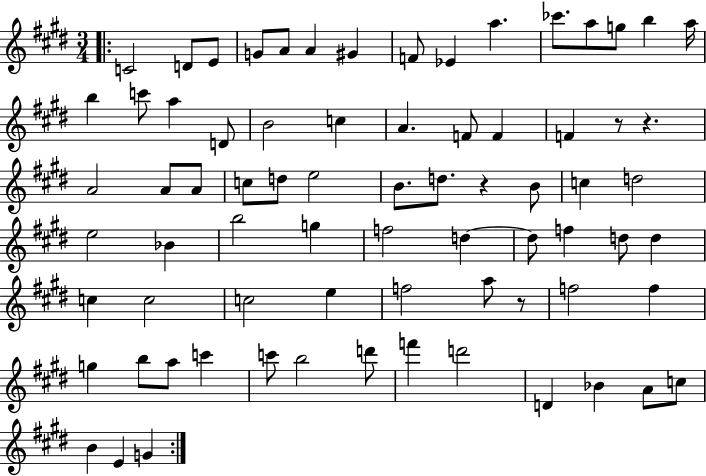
X:1
T:
M:3/4
L:1/8
K:E
|: =C4 =D E | =G A A2 ^G2 | =F _E2 a3 | _c'3/2 a =g b2 a/2 |
b2 =c' a2 =D | B4 =c2 | A3 =F =F2 | =F2 z z3 |
A4 A A | =c =d e4 | B3/2 =d3/2 z2 B | =c2 =d4 |
e4 _B2 | b4 =g2 | =f4 =d2- | =d =f2 =d =d2 |
=c2 =c4 | =c4 e2 | =f4 a z | =f4 =f2 |
=g2 b a =c'2 | =c' b4 =d' | =f'2 =d'4 | =D2 _B2 A =c |
B2 E2 =G2 :|